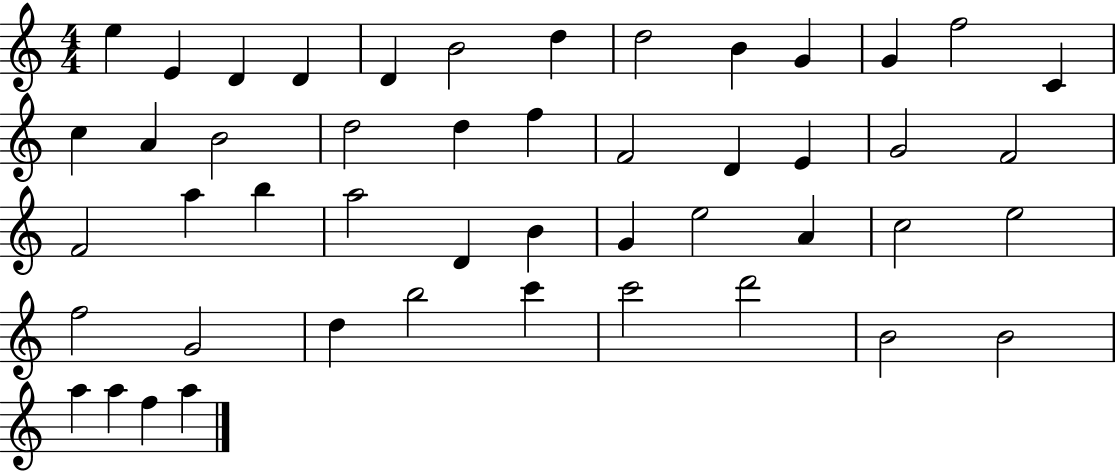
E5/q E4/q D4/q D4/q D4/q B4/h D5/q D5/h B4/q G4/q G4/q F5/h C4/q C5/q A4/q B4/h D5/h D5/q F5/q F4/h D4/q E4/q G4/h F4/h F4/h A5/q B5/q A5/h D4/q B4/q G4/q E5/h A4/q C5/h E5/h F5/h G4/h D5/q B5/h C6/q C6/h D6/h B4/h B4/h A5/q A5/q F5/q A5/q